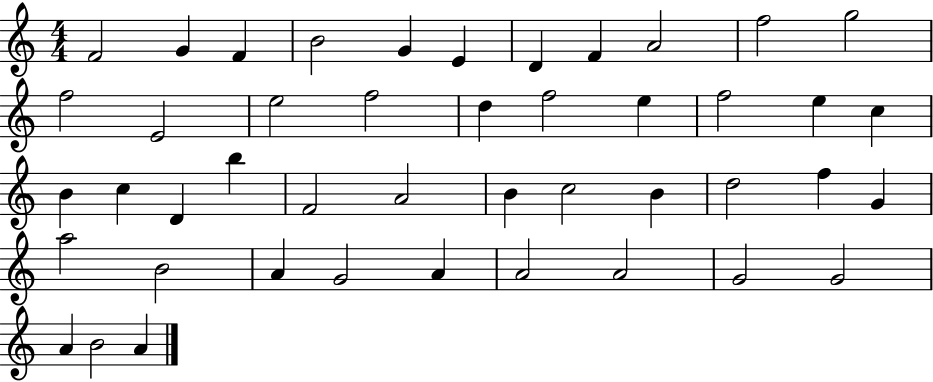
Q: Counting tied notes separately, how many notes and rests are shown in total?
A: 45